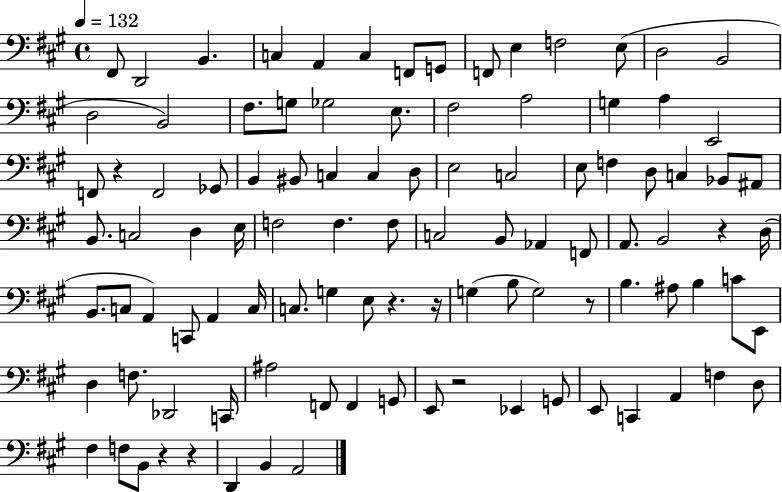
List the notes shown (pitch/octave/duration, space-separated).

F#2/e D2/h B2/q. C3/q A2/q C3/q F2/e G2/e F2/e E3/q F3/h E3/e D3/h B2/h D3/h B2/h F#3/e. G3/e Gb3/h E3/e. F#3/h A3/h G3/q A3/q E2/h F2/e R/q F2/h Gb2/e B2/q B#2/e C3/q C3/q D3/e E3/h C3/h E3/e F3/q D3/e C3/q Bb2/e A#2/e B2/e. C3/h D3/q E3/s F3/h F3/q. F3/e C3/h B2/e Ab2/q F2/e A2/e. B2/h R/q D3/s B2/e. C3/e A2/q C2/e A2/q C3/s C3/e. G3/q E3/e R/q. R/s G3/q B3/e G3/h R/e B3/q. A#3/e B3/q C4/e E2/e D3/q F3/e. Db2/h C2/s A#3/h F2/e F2/q G2/e E2/e R/h Eb2/q G2/e E2/e C2/q A2/q F3/q D3/e F#3/q F3/e B2/e R/q R/q D2/q B2/q A2/h